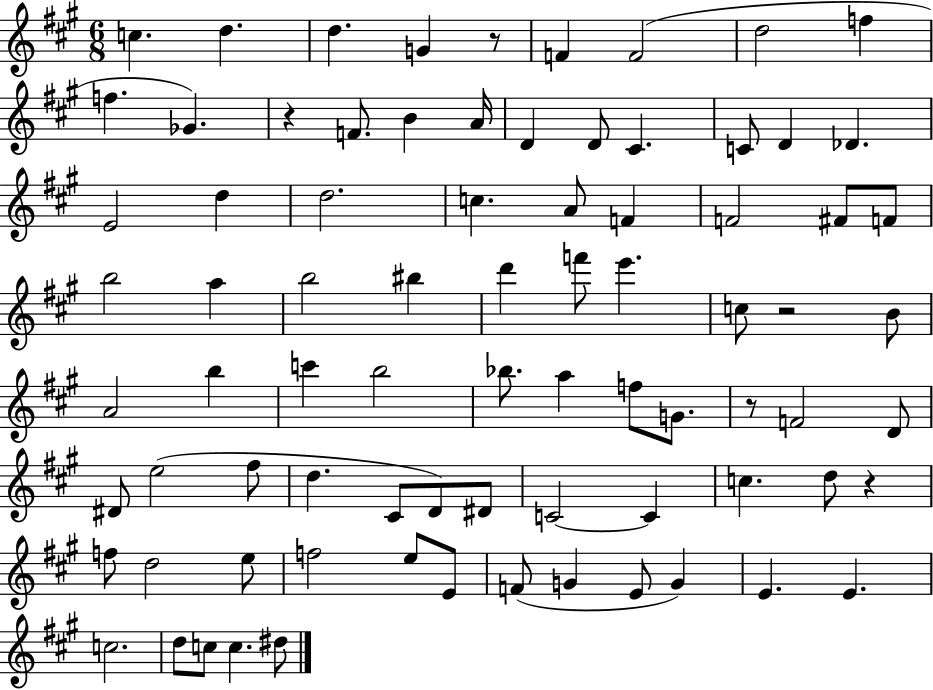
{
  \clef treble
  \numericTimeSignature
  \time 6/8
  \key a \major
  c''4. d''4. | d''4. g'4 r8 | f'4 f'2( | d''2 f''4 | \break f''4. ges'4.) | r4 f'8. b'4 a'16 | d'4 d'8 cis'4. | c'8 d'4 des'4. | \break e'2 d''4 | d''2. | c''4. a'8 f'4 | f'2 fis'8 f'8 | \break b''2 a''4 | b''2 bis''4 | d'''4 f'''8 e'''4. | c''8 r2 b'8 | \break a'2 b''4 | c'''4 b''2 | bes''8. a''4 f''8 g'8. | r8 f'2 d'8 | \break dis'8 e''2( fis''8 | d''4. cis'8 d'8) dis'8 | c'2~ c'4 | c''4. d''8 r4 | \break f''8 d''2 e''8 | f''2 e''8 e'8 | f'8( g'4 e'8 g'4) | e'4. e'4. | \break c''2. | d''8 c''8 c''4. dis''8 | \bar "|."
}